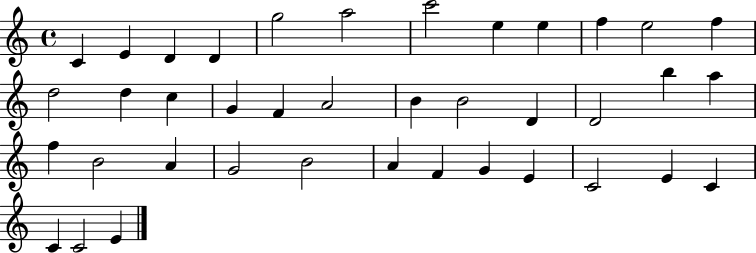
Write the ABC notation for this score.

X:1
T:
M:C
L:1/8
K:C
C2 E2 D2 D2 | g4 a4 | c'4 e2 e2 | f2 e4 f2 |
d4 d2 c2 | G2 F2 A4 | B2 B4 D2 | D4 b2 a2 |
f2 B4 A2 | G4 B4 | A2 F2 G2 E2 | C4 E2 C2 |
C2 C4 E2 |]